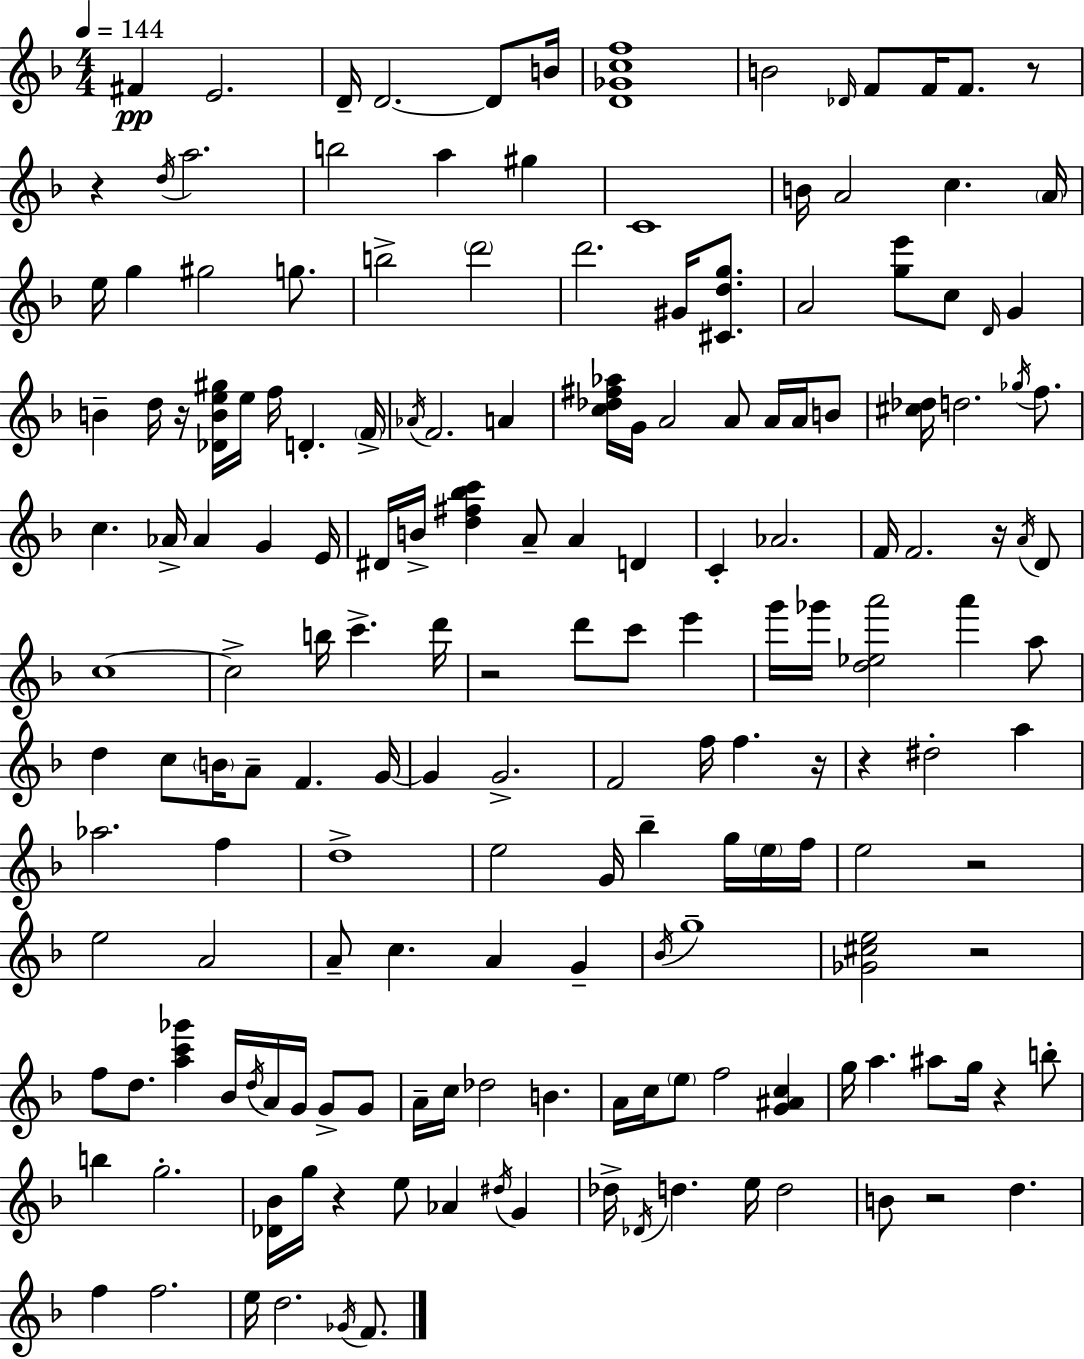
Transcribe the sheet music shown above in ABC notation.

X:1
T:
M:4/4
L:1/8
Q:1/4=144
K:Dm
!pp!^F2 E6 | !tenuto!D/2 D6- D =B/2 | [D_Gcf]8 | =B4 {_D/2} F F/2 F3/2 z |
z2 {/d/2} a6 | =b4 a2 ^g2 | C8 | =B/2 A4 c3 A/2 |
e/2 g2 ^g4 =g3/2 | !accent!=b4 d'4 | d'6 ^G/2 [^Cd=g]3/2 | A4 [ge'] c {D/2} G2 |
!tenuto!=B2 d/2 z/2 [_D=Be^g]/2 e/2 f/2 .=D3 !accent!F/2 | {/_A/2} F6 =A2 | [c_d^f_a]/2 G/2 =A4 =A =A/2 =A/2 =B | [^c_d]/2 =d6 {/_g/2} f3/2 |
c3 !accent!_A/2 _A2 G2 E/2 | ^D/2 !accent!=B/2 [=d^f_bc']2 !tenuto!A A2 =D2 | .C2 _A6 | F/2 F6 z/2 {/A/2} D |
c8- | !accent!c4 =b/2 !accent!c'3 d'/2 | z4 d' c' e'2 | g'/2 _g'/2 [d_ea']4 a'2 a |
d2 c =B/2 !tenuto!A F3 G/2- | G2 !accent!G6 | F4 f/2 f3 z/2 | z2 .^d4 a2 |
_a6 f2 | !accent!d8 | e4 G/2 !tenuto!b2 g/2 e/2 f/2 | e4 z4 |
e4 A4 | !tenuto!A c3 A2 !tenuto!G2 | {/B/2} !tenuto!g8 | [_G^ce]4 z4 |
f d3/2 [ac'_g']2 B/2 {/d/2} A/2 =G/2 !accent!=G =G | !tenuto!A/2 c/2 _d4 =B3 | A/2 c/2 e f4 [G^Ac]2 | g/2 a3 ^a g/2 z2 .=b |
=b2 .g6 | [_DB]/2 g/2 z2 e _A2 {/^d/2} G2 | !accent!_d/2 {/_D/2} =d3 e/2 =d4 | =B z4 d3 |
f2 f6 | e/2 d6 {/_G/2} F3/2 |]